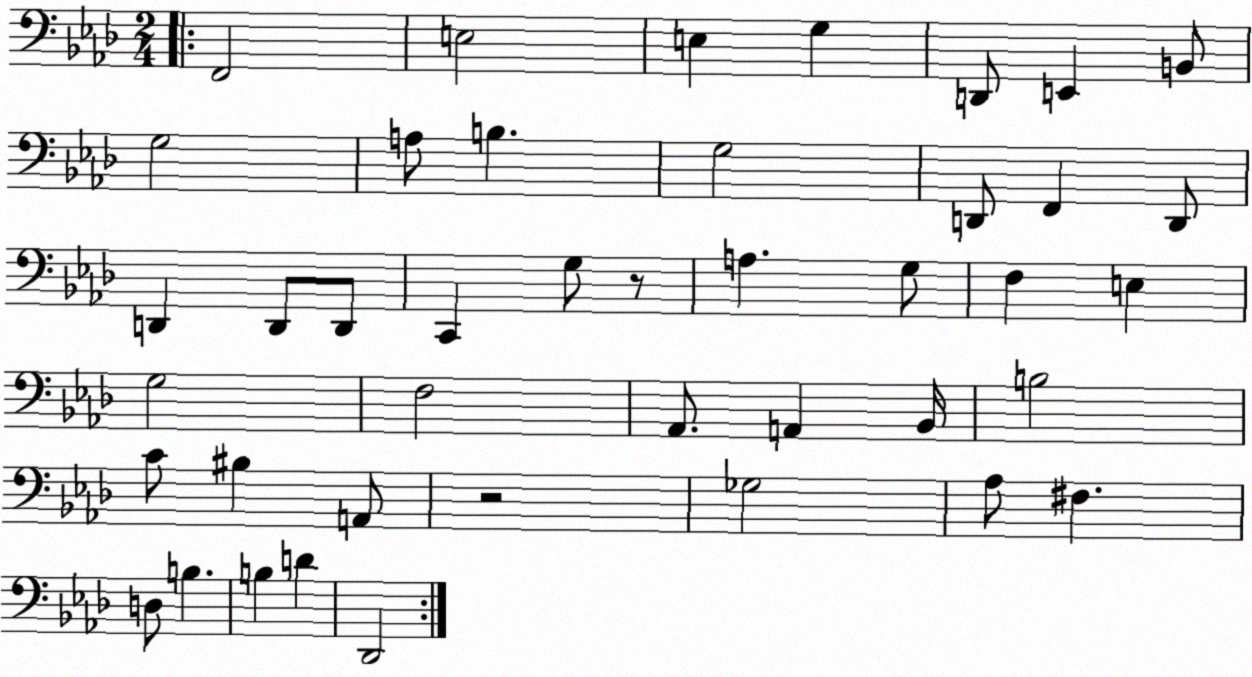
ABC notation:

X:1
T:
M:2/4
L:1/8
K:Ab clef=bass
|: F,,4 | =E,4 | =E,2 G,2 | =D,, =E,,2 =B,, |
G,4 | =A, =B,3 | G,4 | =D,, F,,2 =D,, |
=D,,2 =D,, =D,, | C,,2 G, z | =A,3 G, | F,2 =E,2 |
G,4 | F,4 | A,,3/2 =A,,2 B,,/2 | =B,4 |
C ^B,2 =A,, | z4 | _G,4 | A, ^F,3 |
=D, =B,3 | =B,2 =D2 | D,,4 :|